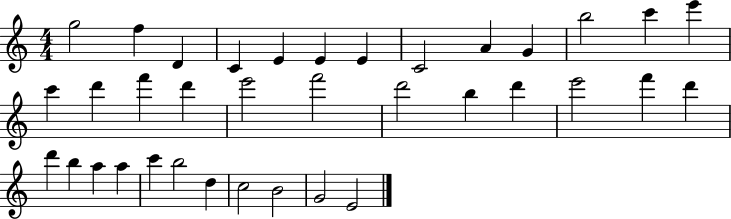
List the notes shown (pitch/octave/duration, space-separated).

G5/h F5/q D4/q C4/q E4/q E4/q E4/q C4/h A4/q G4/q B5/h C6/q E6/q C6/q D6/q F6/q D6/q E6/h F6/h D6/h B5/q D6/q E6/h F6/q D6/q D6/q B5/q A5/q A5/q C6/q B5/h D5/q C5/h B4/h G4/h E4/h